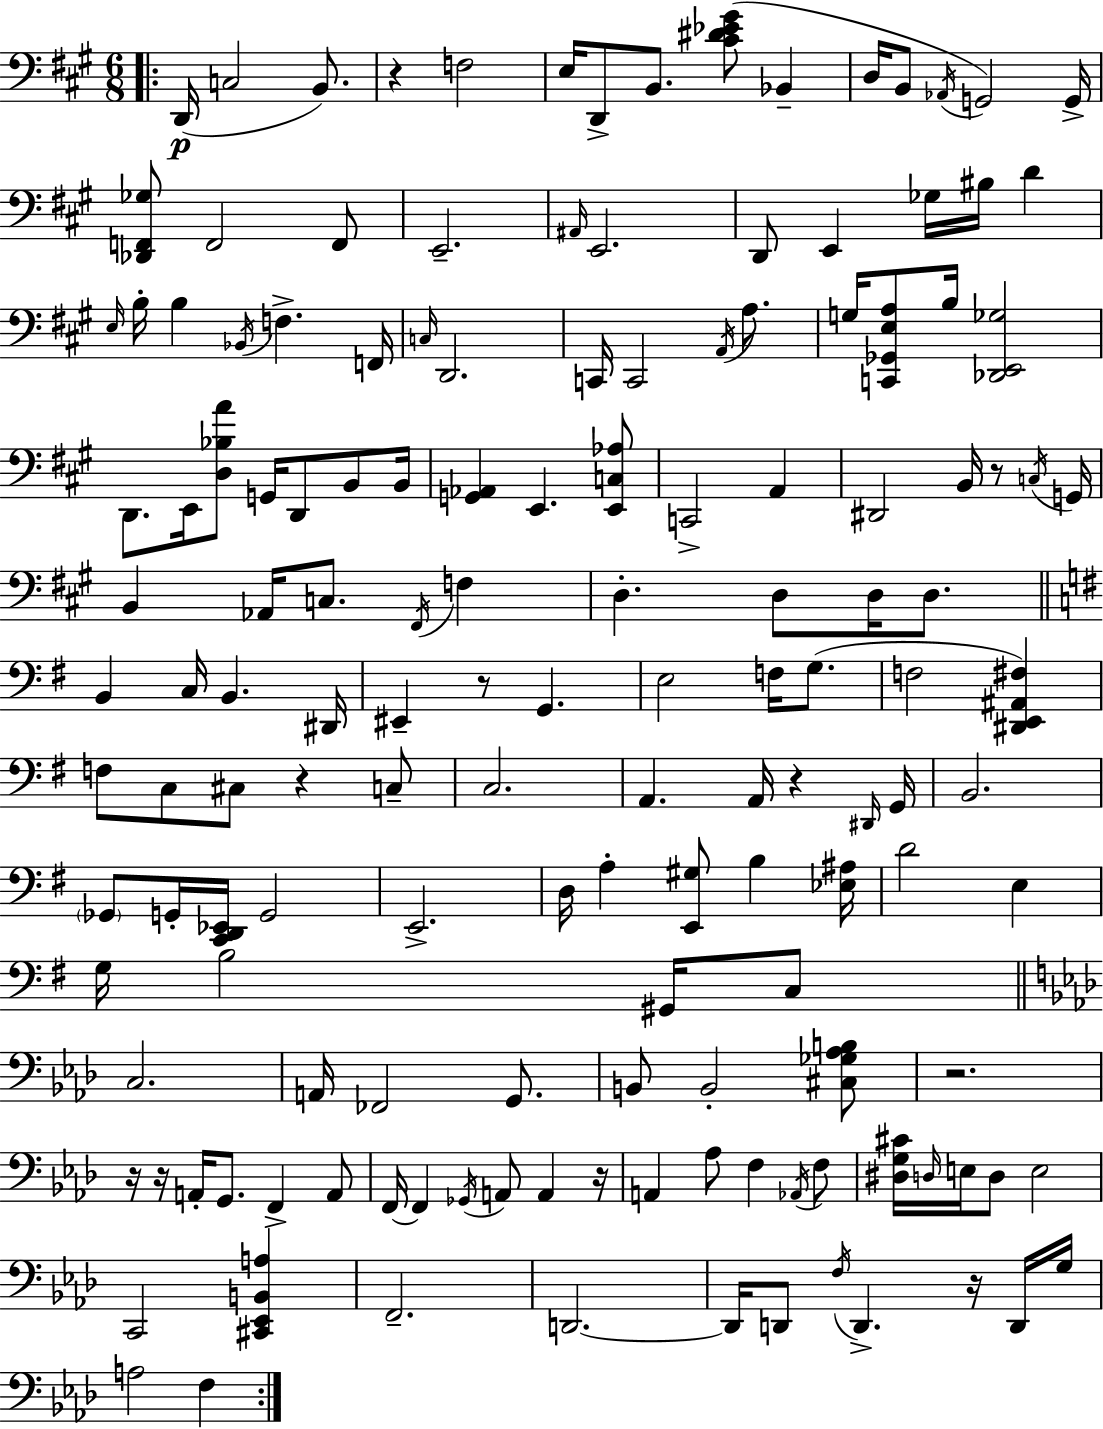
X:1
T:
M:6/8
L:1/8
K:A clef=bass
|: (!p!D,,/2 =C,4 B,,3/2) | z2 =F,4 | E,/2 !accent!D,, B,,3/2 ([C^D_EG] !tenuto!_B,,2 | D,/2 B,, {/_A,,/2} =G,,4) !accent!=G,,/2 |
[_D,,=F,,_G,] =F,,4 =F,, | !tenuto!E,,6 | {^A,,/2} E,,6 | D,, E,,2 _G,/2 ^B,/2 D2 |
{E,/2} .B,/2 B,2 {/_B,,/2} !accent!=F,3 =F,,/2 | {=C,/2} D,,6 | =C,,/2 =C,,4 {/A,,/2} A,3/2 | =G,/2 [=C,,_G,,E,A,] B,/2 [_D,,E,,_G,]4 |
D,,3/2 E,,/2 [D,_B,A] =G,,/2 D,, =B,, =B,,/2 | [=G,,_A,,]2 E,,3 [E,,=C,_A,] | !accent!=C,,4 A,,2 | ^D,,4 B,,/2 z {/=C,/2} =G,,/2 |
B,,2 _A,,/2 =C,3/2 {/F,,/2} =F,2 | .D,3 D, D,/2 D,3/2 ||
K:Em clef=bass
B,,2 C,/2 B,,3 ^D,,/2 | !tenuto!^E,,2 z G,,3 | E,4 =F,/2 (G,3/2 | =F,4 [^D,,E,,^A,,^F,]2) |
=F, C, ^C, z2 !tenuto!=C, | C,6 | A,,3 A,,/2 z2 {^D,,/2} G,,/2 | B,,6 |
_G,, .=G,,/2 [C,,D,,_E,,]/2 =G,,4 | !accent!E,,6 | D,/2 .A,2 [E,,^G,] B,2 [_E,^A,]/2 | D4 E,2 |
G,/2 B,4 ^G,,/2 C, ||
K:Ab clef=bass
C,6 | =A,,/2 _F,,4 G,,3/2 | =B,, .=B,,4 [^C,_G,A,=B,] | z6 |
z/2 z/2 .=A,,/2 G,,3/2 !accent!F,,2 =A,, | F,,/2- F,,2 {/_G,,/2} =A,, =A,,2 z/2 | =A,,2 _A, F,2 {/_A,,/2} F, | [^D,G,^C]/2 {=D,/2} =E,/2 =D, =E,4 |
C,,4 [^C,,E,,=B,,=A,]2 | !tenuto!F,,6 | =D,,6- | =D,,/2 =D,, {/F,/2} !accent!=D,,3 z/2 =D,,/2 G,/2 |
=A,4 F,2 :|